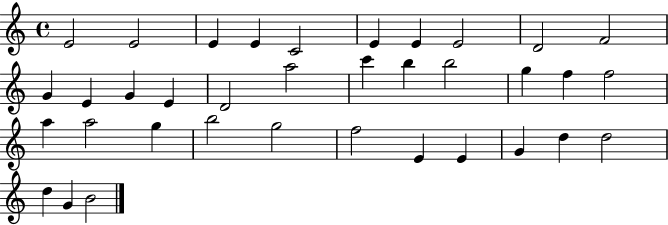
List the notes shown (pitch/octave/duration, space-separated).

E4/h E4/h E4/q E4/q C4/h E4/q E4/q E4/h D4/h F4/h G4/q E4/q G4/q E4/q D4/h A5/h C6/q B5/q B5/h G5/q F5/q F5/h A5/q A5/h G5/q B5/h G5/h F5/h E4/q E4/q G4/q D5/q D5/h D5/q G4/q B4/h